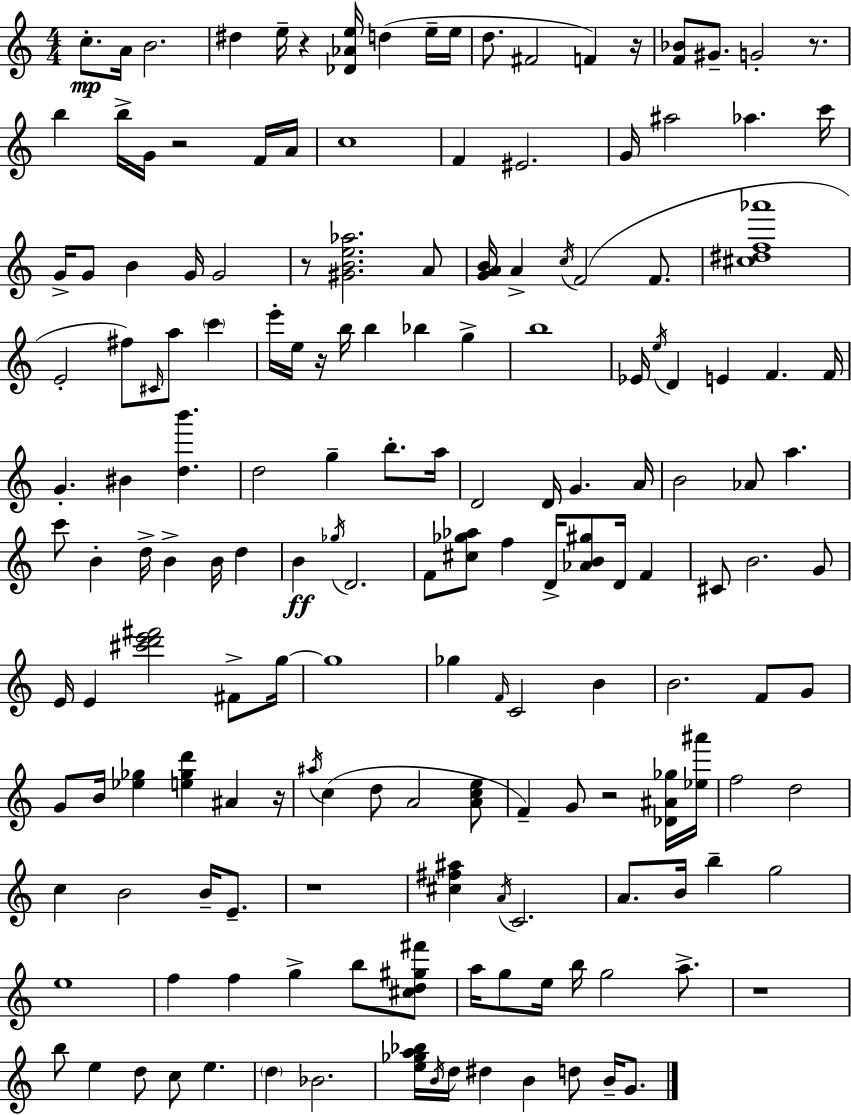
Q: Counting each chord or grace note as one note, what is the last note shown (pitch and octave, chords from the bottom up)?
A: G4